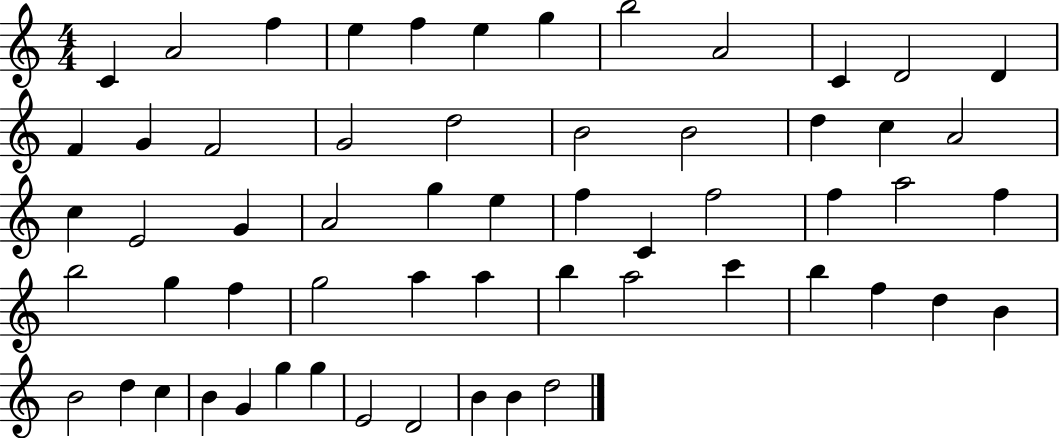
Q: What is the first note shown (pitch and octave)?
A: C4